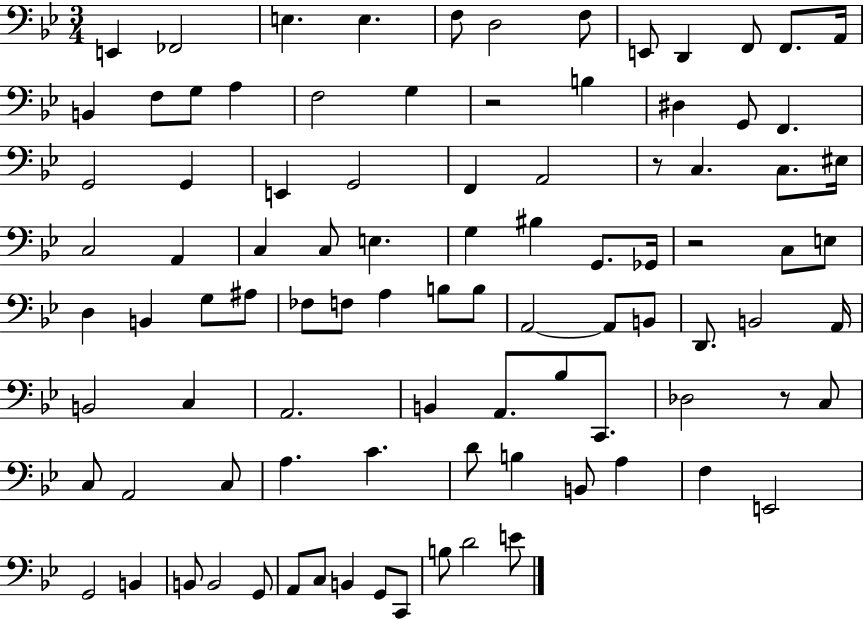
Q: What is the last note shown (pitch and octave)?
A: E4